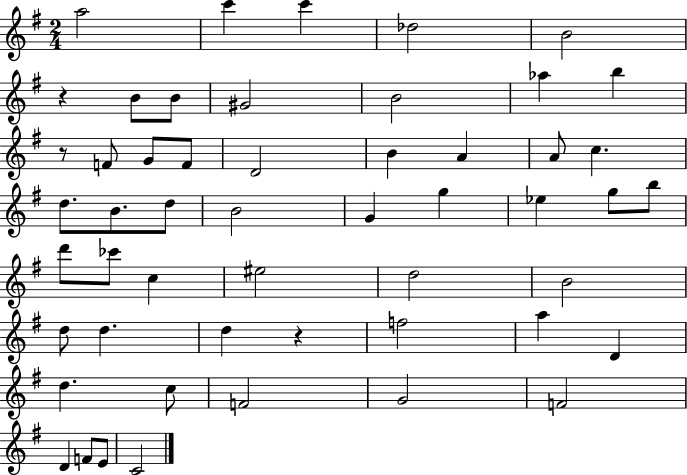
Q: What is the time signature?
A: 2/4